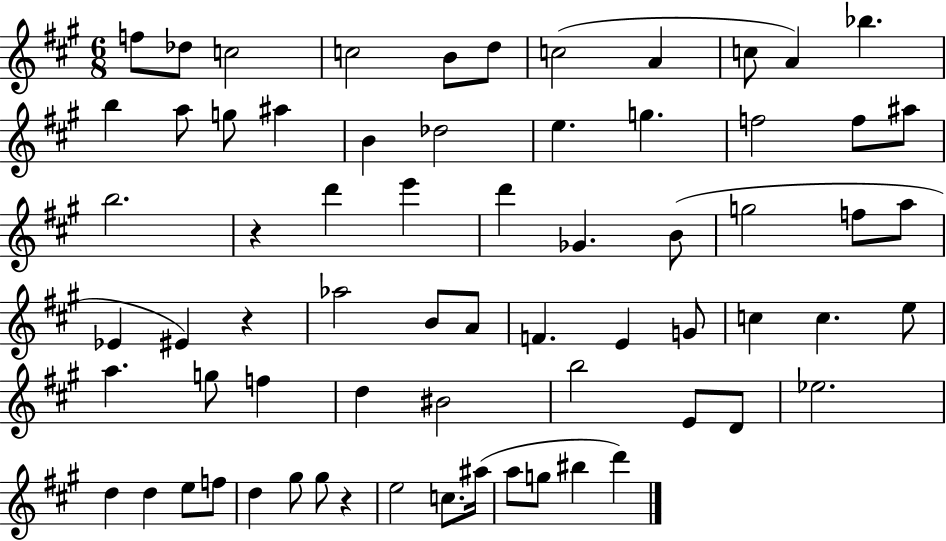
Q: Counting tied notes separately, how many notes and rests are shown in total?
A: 68